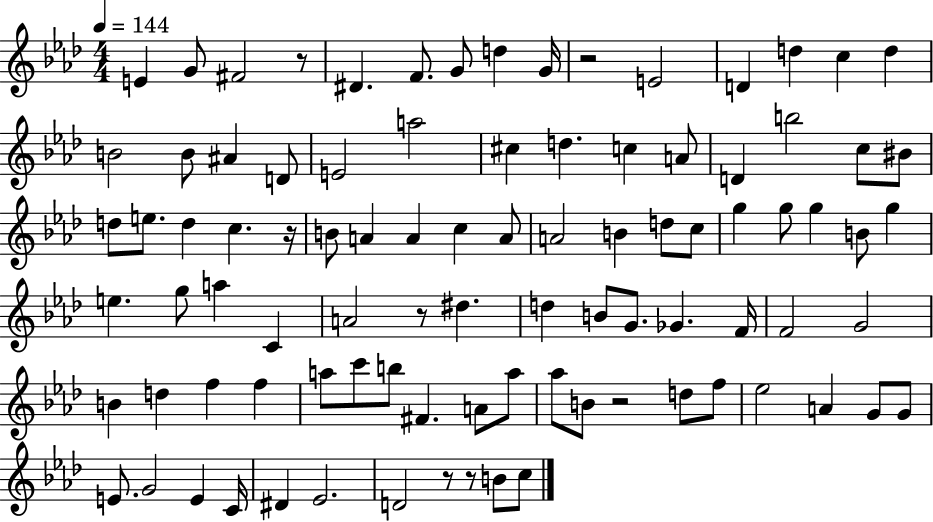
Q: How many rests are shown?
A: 7